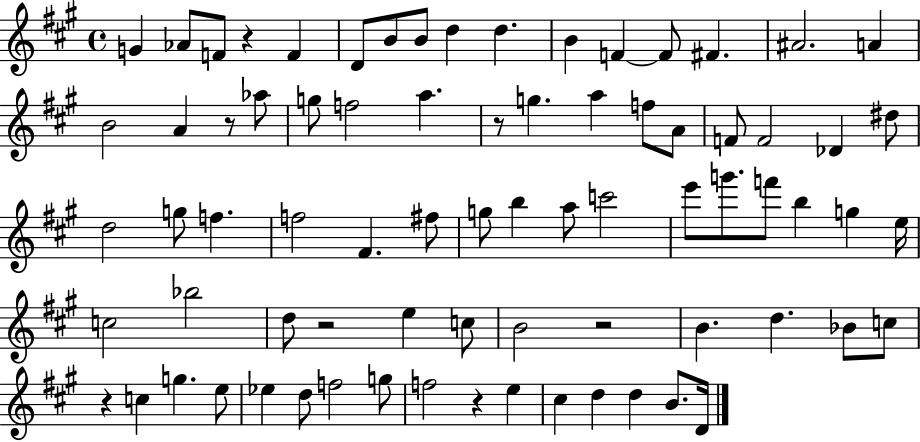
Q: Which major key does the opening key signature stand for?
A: A major